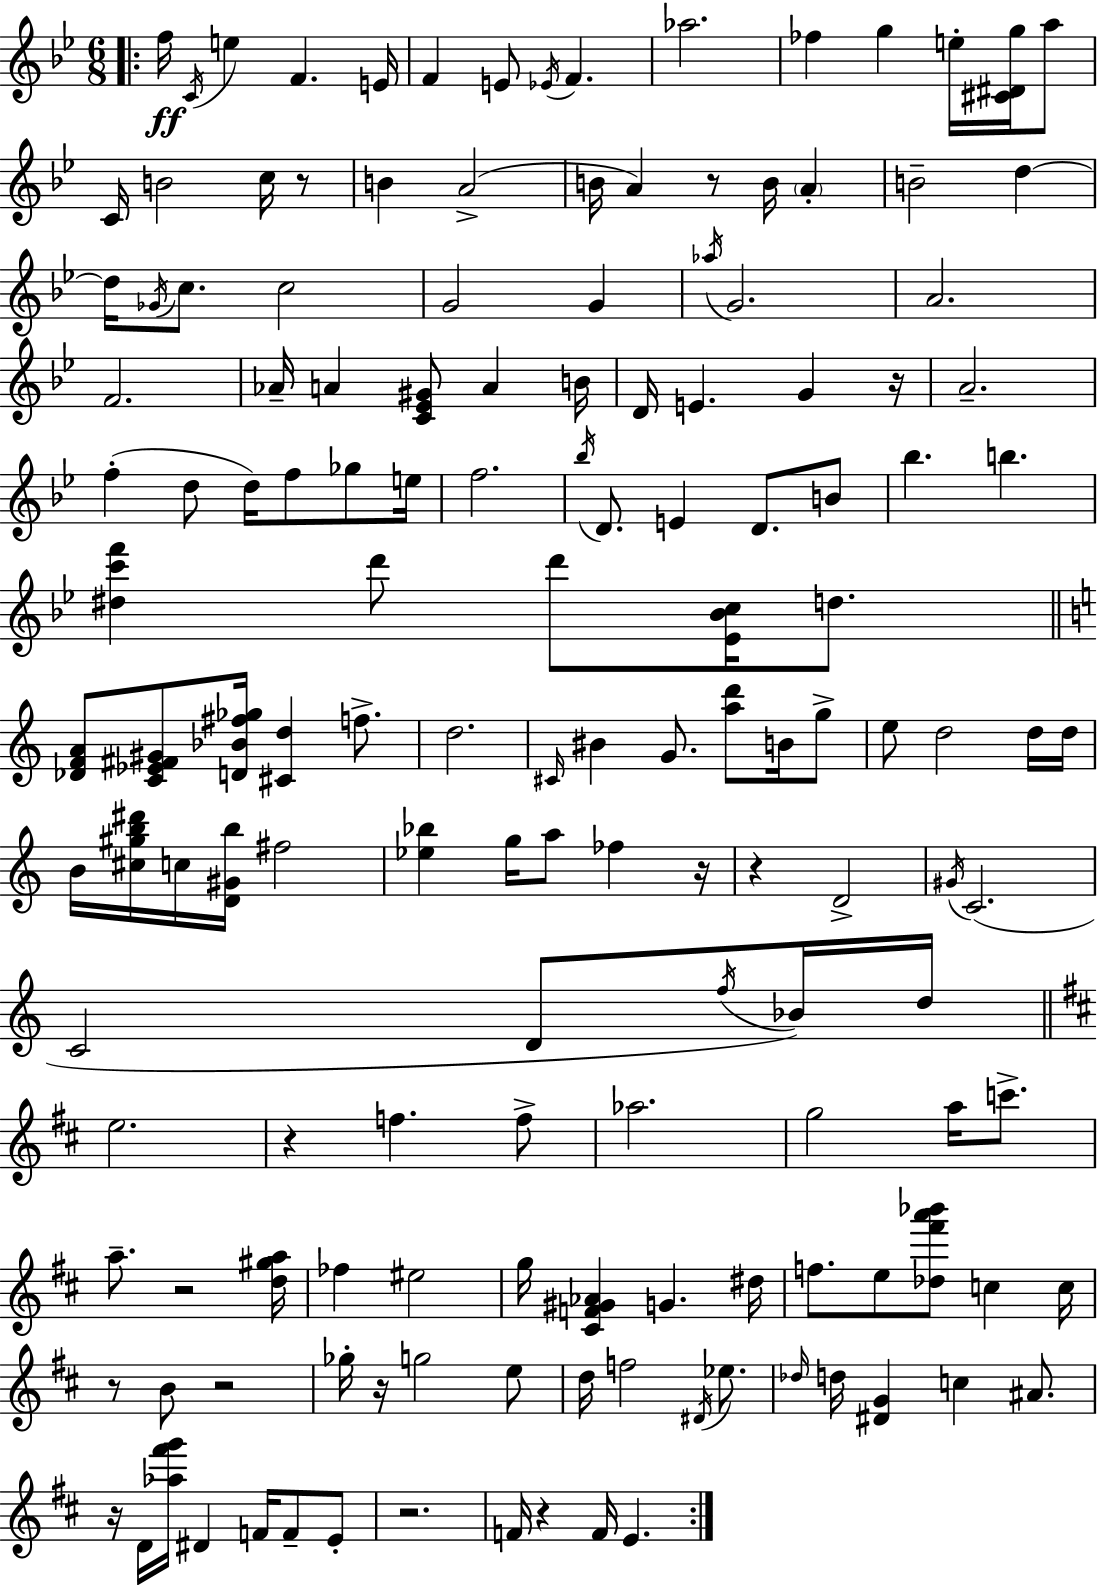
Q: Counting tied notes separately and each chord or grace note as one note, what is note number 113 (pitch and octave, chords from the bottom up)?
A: F5